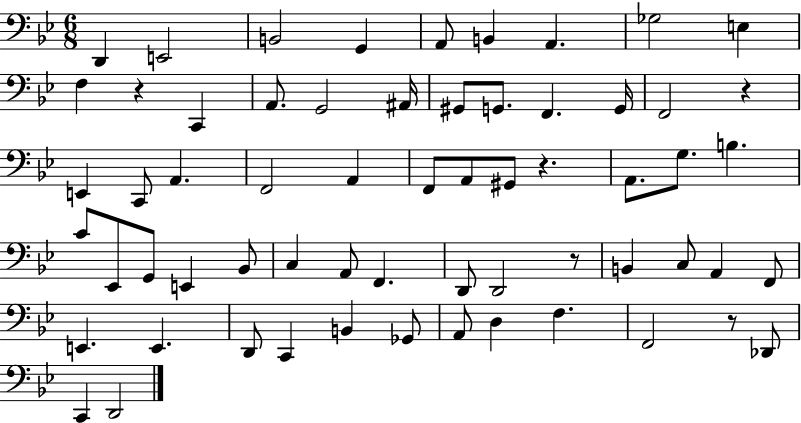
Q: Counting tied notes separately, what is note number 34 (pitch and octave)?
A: E2